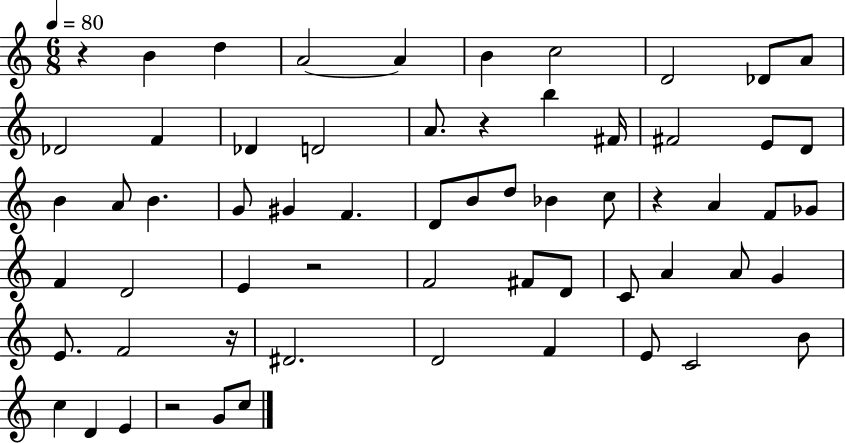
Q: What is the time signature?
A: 6/8